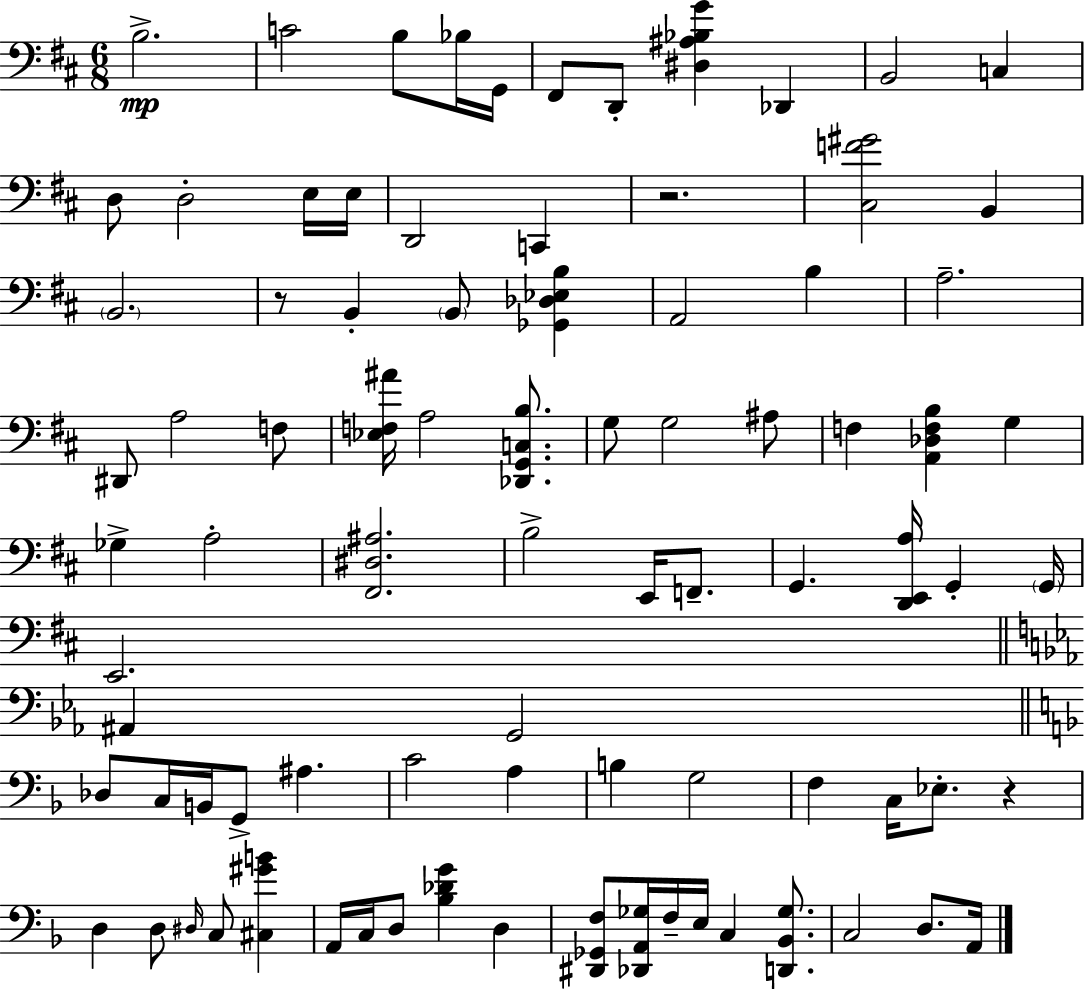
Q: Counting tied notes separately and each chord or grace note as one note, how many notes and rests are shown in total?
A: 85